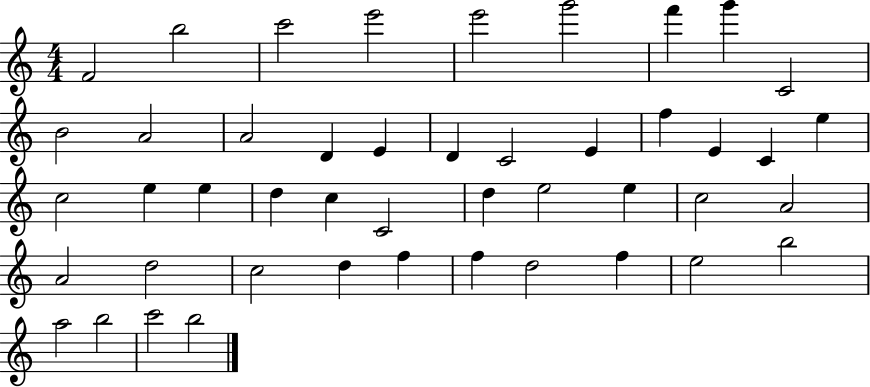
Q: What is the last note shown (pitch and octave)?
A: B5